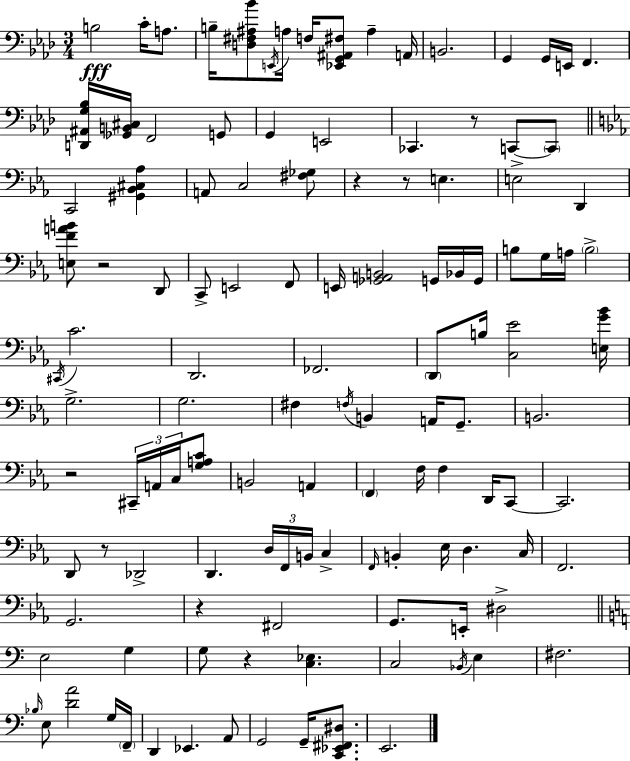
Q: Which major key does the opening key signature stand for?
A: Ab major